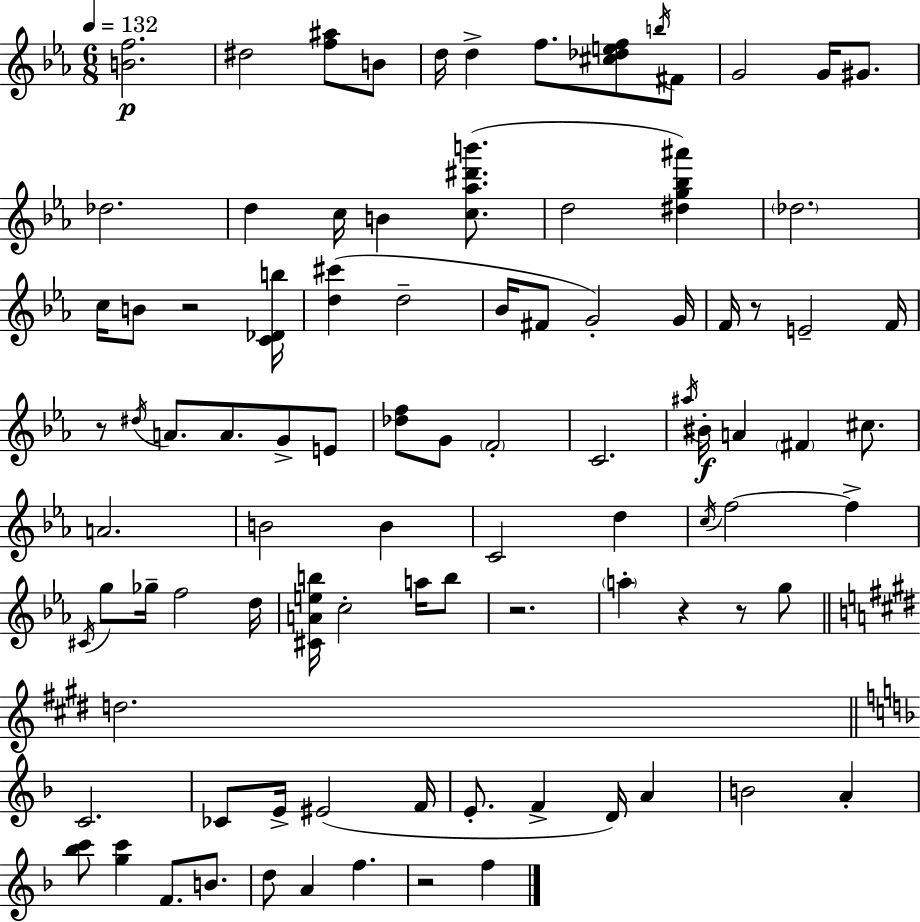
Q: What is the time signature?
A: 6/8